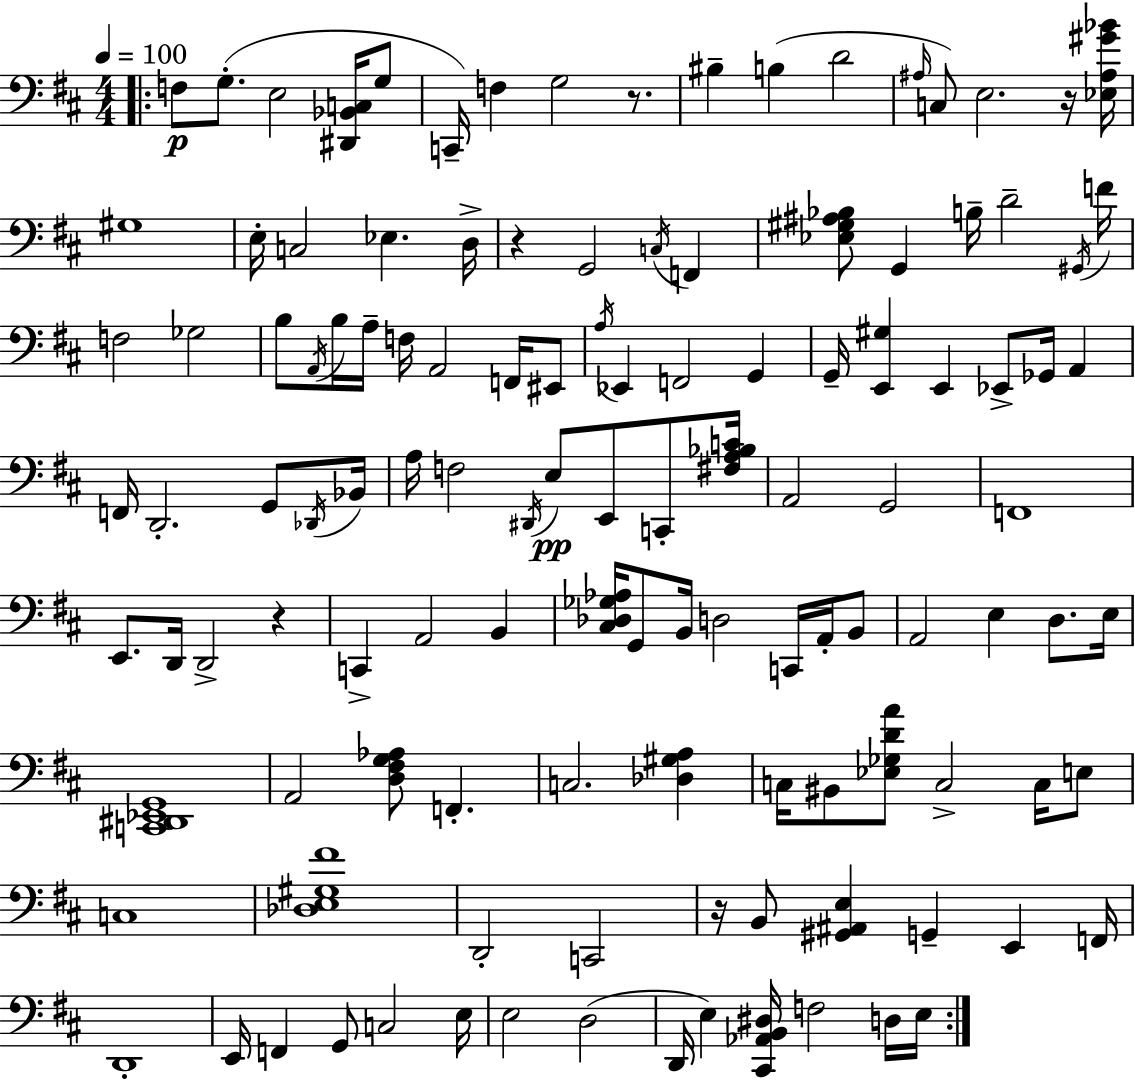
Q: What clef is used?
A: bass